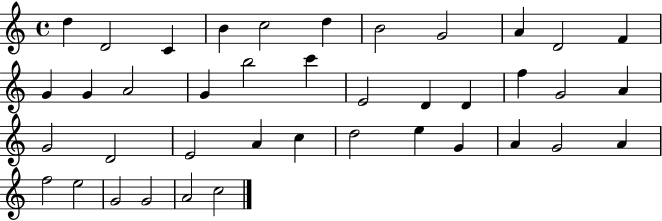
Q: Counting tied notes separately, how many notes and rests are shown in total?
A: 40